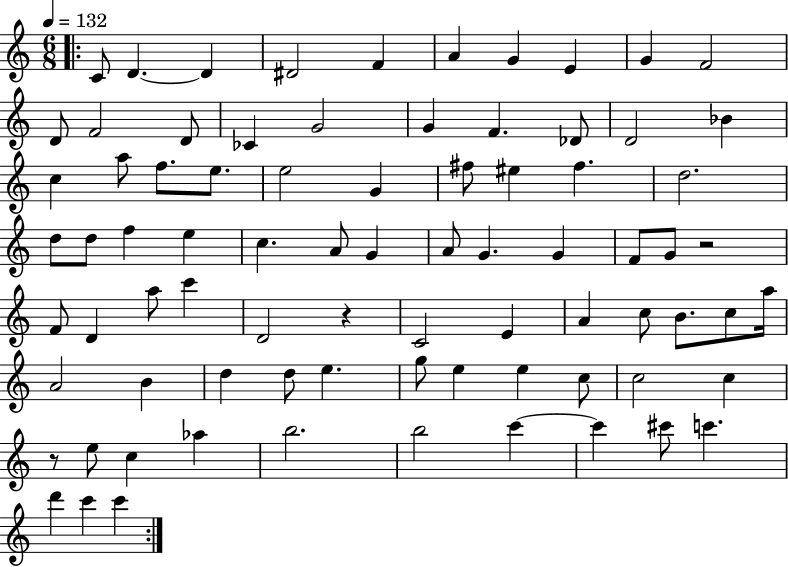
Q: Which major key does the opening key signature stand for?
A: C major